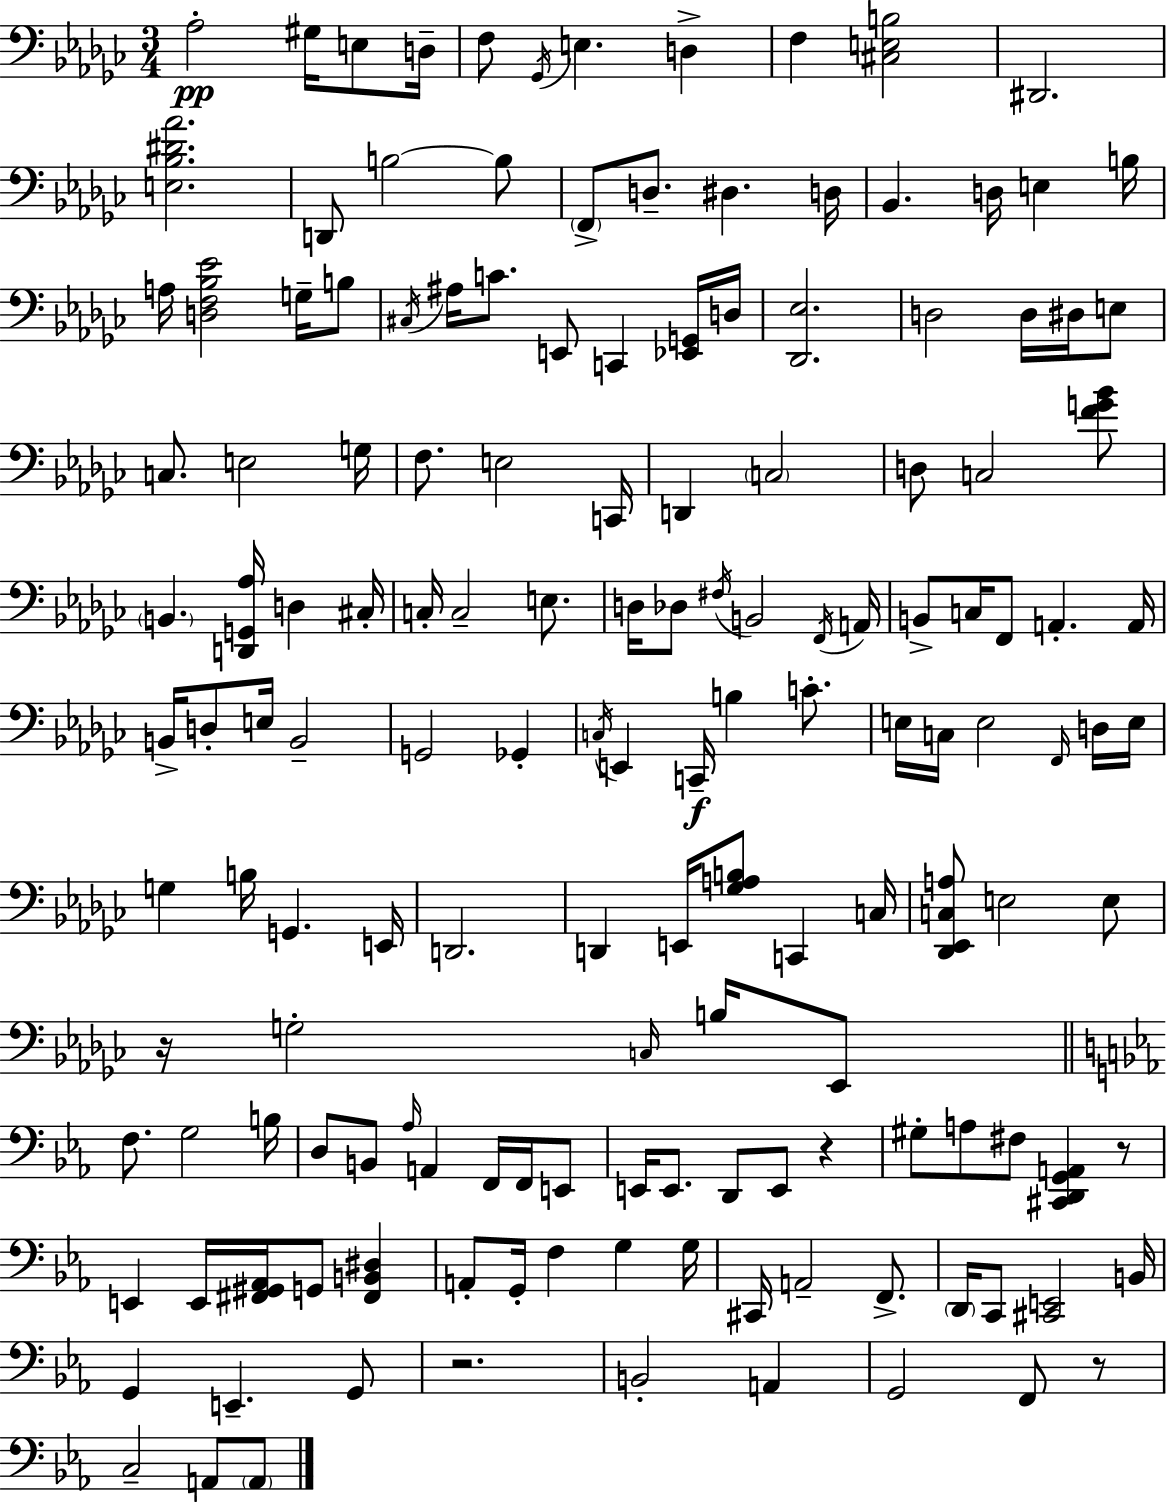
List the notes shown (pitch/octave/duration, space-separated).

Ab3/h G#3/s E3/e D3/s F3/e {Gb2/s} E3/q. D3/q F3/q [C#3,E3,B3]/h D#2/h. [E3,Bb3,D#4,Ab4]/h. D2/e B3/h B3/e F2/e D3/e. D#3/q. D3/s Bb2/q. D3/s E3/q B3/s A3/s [D3,F3,Bb3,Eb4]/h G3/s B3/e {C#3/s} A#3/s C4/e. E2/e C2/q [Eb2,G2]/s D3/s [Db2,Eb3]/h. D3/h D3/s D#3/s E3/e C3/e. E3/h G3/s F3/e. E3/h C2/s D2/q C3/h D3/e C3/h [F4,G4,Bb4]/e B2/q. [D2,G2,Ab3]/s D3/q C#3/s C3/s C3/h E3/e. D3/s Db3/e {F#3/s} B2/h {F2/s} A2/s B2/e C3/s F2/e A2/q. A2/s B2/s D3/e E3/s B2/h G2/h Gb2/q {C3/s} E2/q C2/s B3/q C4/e. E3/s C3/s E3/h {F2/s} D3/s E3/s G3/q B3/s G2/q. E2/s D2/h. D2/q E2/s [Gb3,A3,B3]/e C2/q C3/s [Db2,Eb2,C3,A3]/e E3/h E3/e R/s G3/h {C3/s} B3/s Eb2/e F3/e. G3/h B3/s D3/e B2/e {Ab3/s} A2/q F2/s F2/s E2/e E2/s E2/e. D2/e E2/e R/q G#3/e A3/e F#3/e [C#2,D2,G2,A2]/q R/e E2/q E2/s [F#2,G#2,Ab2]/s G2/e [F#2,B2,D#3]/q A2/e G2/s F3/q G3/q G3/s C#2/s A2/h F2/e. D2/s C2/e [C#2,E2]/h B2/s G2/q E2/q. G2/e R/h. B2/h A2/q G2/h F2/e R/e C3/h A2/e A2/e